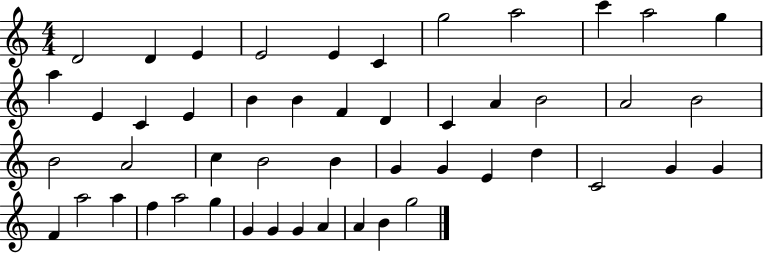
D4/h D4/q E4/q E4/h E4/q C4/q G5/h A5/h C6/q A5/h G5/q A5/q E4/q C4/q E4/q B4/q B4/q F4/q D4/q C4/q A4/q B4/h A4/h B4/h B4/h A4/h C5/q B4/h B4/q G4/q G4/q E4/q D5/q C4/h G4/q G4/q F4/q A5/h A5/q F5/q A5/h G5/q G4/q G4/q G4/q A4/q A4/q B4/q G5/h